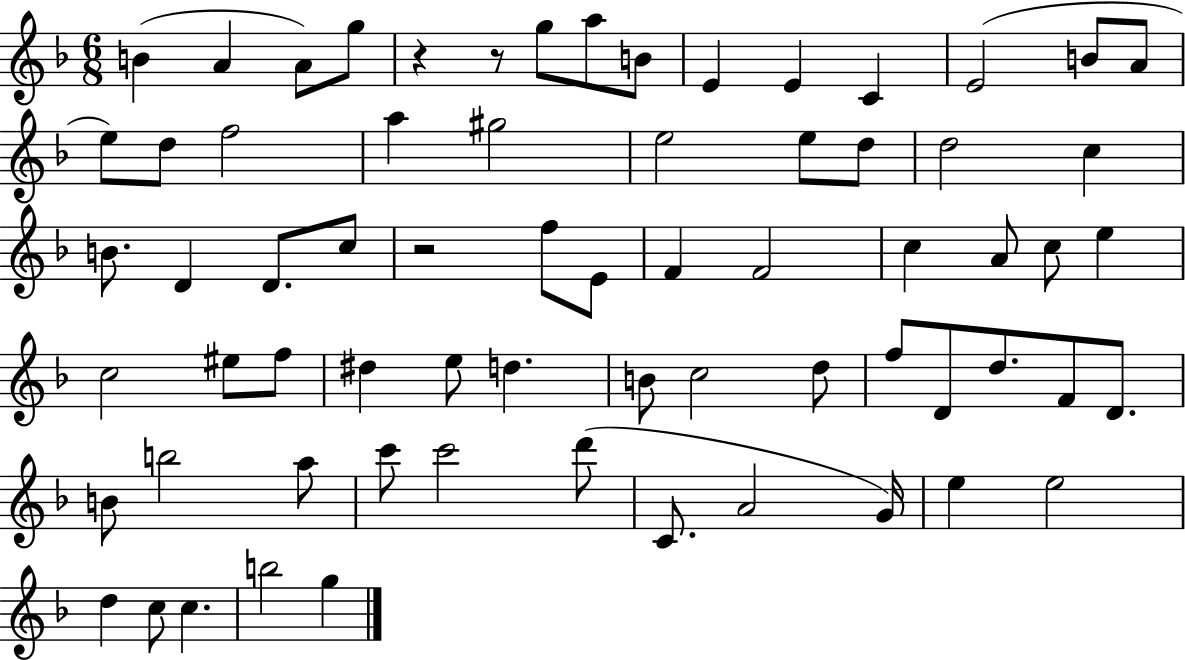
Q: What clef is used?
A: treble